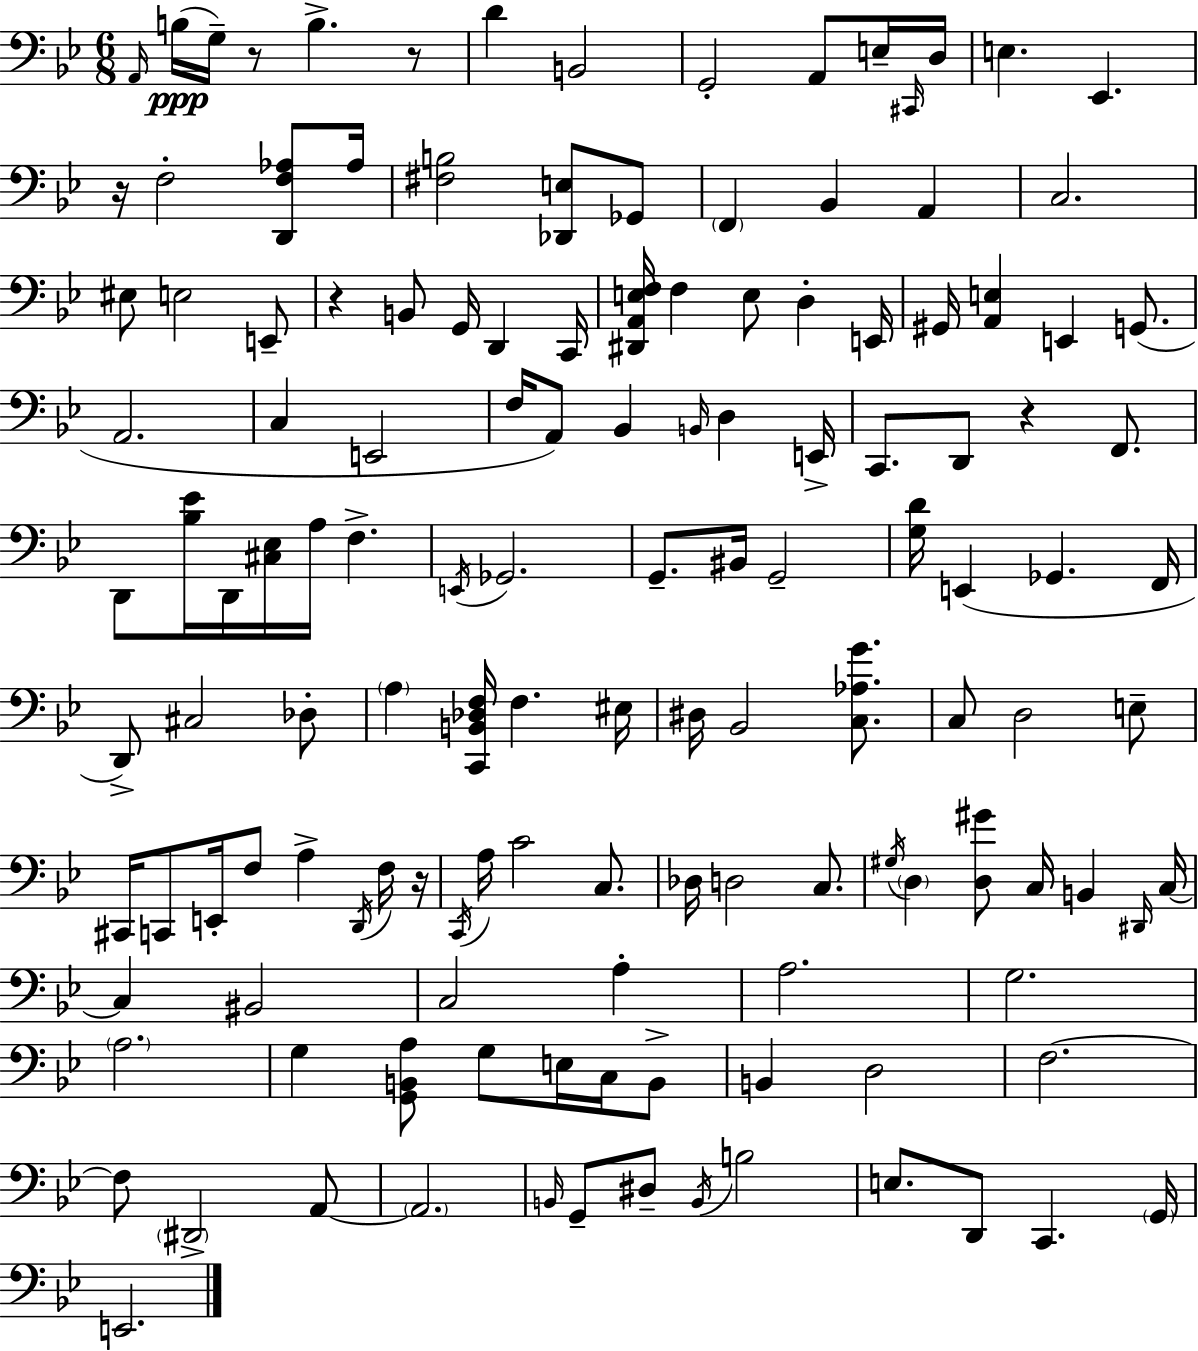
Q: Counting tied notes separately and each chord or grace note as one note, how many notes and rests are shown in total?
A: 136